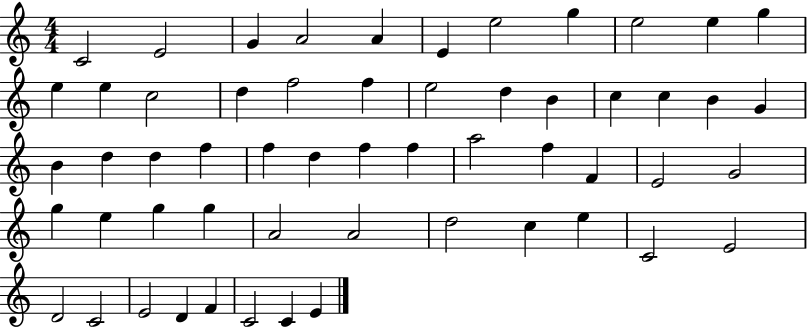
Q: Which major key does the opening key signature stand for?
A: C major